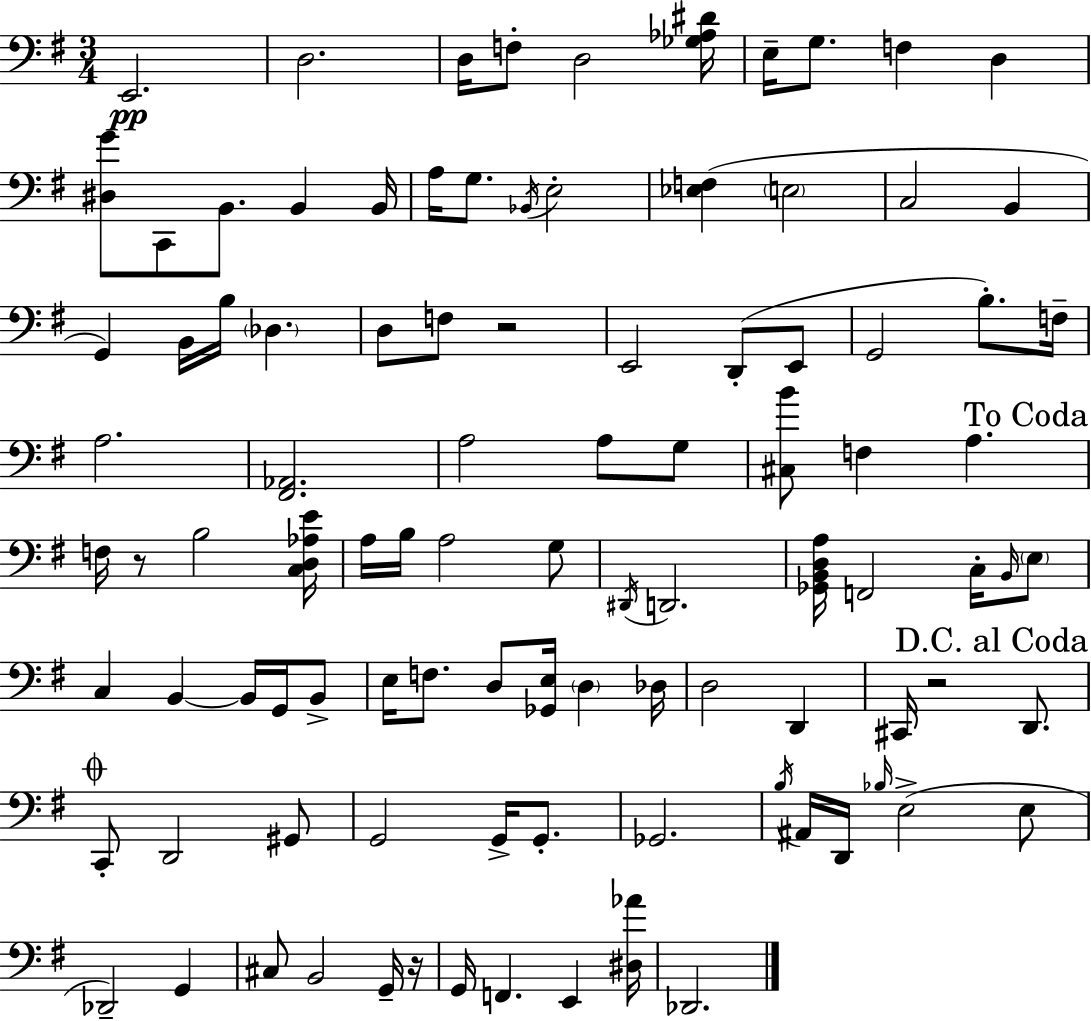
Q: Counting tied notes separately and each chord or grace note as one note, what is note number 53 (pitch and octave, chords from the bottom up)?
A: [Gb2,B2,D3,A3]